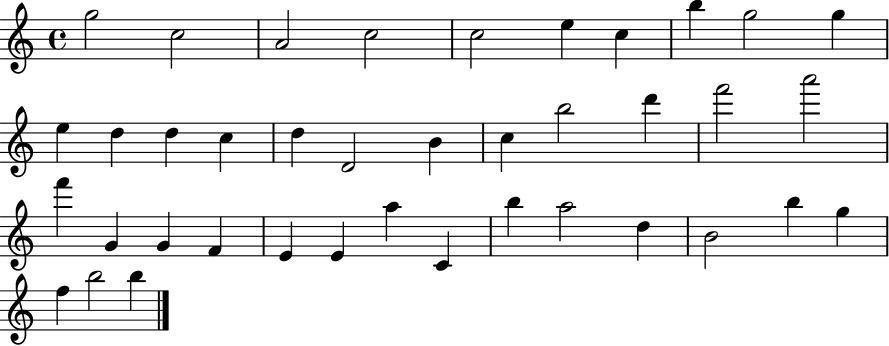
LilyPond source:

{
  \clef treble
  \time 4/4
  \defaultTimeSignature
  \key c \major
  g''2 c''2 | a'2 c''2 | c''2 e''4 c''4 | b''4 g''2 g''4 | \break e''4 d''4 d''4 c''4 | d''4 d'2 b'4 | c''4 b''2 d'''4 | f'''2 a'''2 | \break f'''4 g'4 g'4 f'4 | e'4 e'4 a''4 c'4 | b''4 a''2 d''4 | b'2 b''4 g''4 | \break f''4 b''2 b''4 | \bar "|."
}